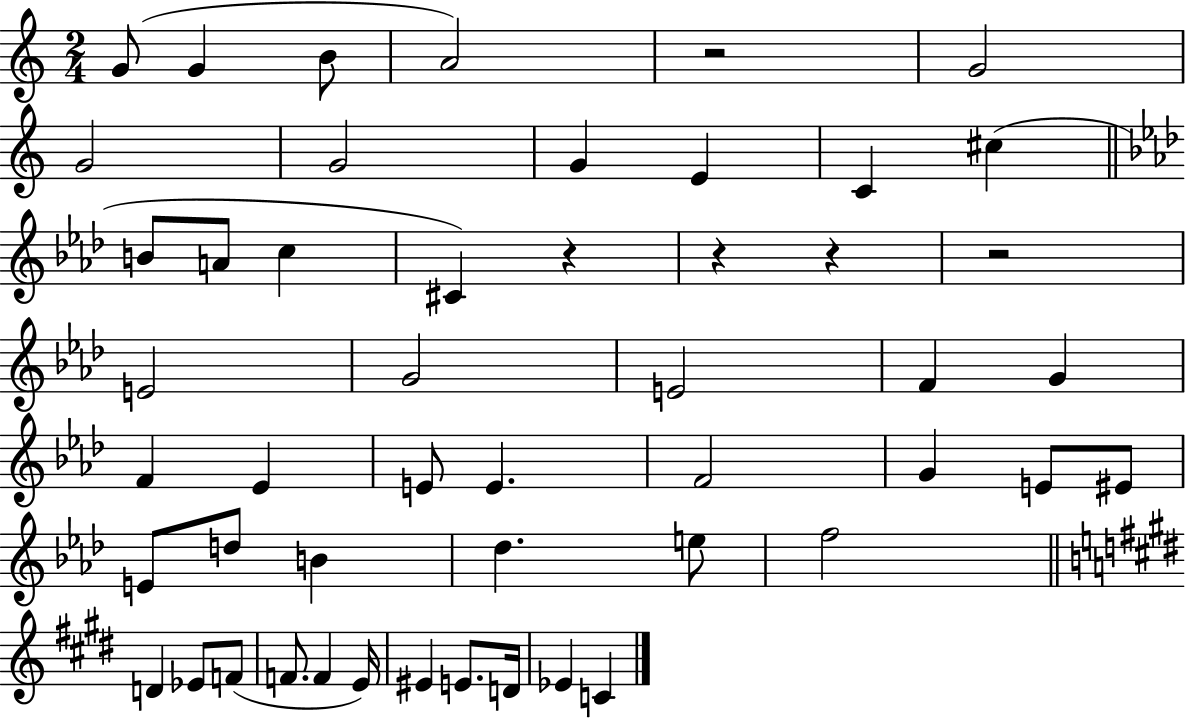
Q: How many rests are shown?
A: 5